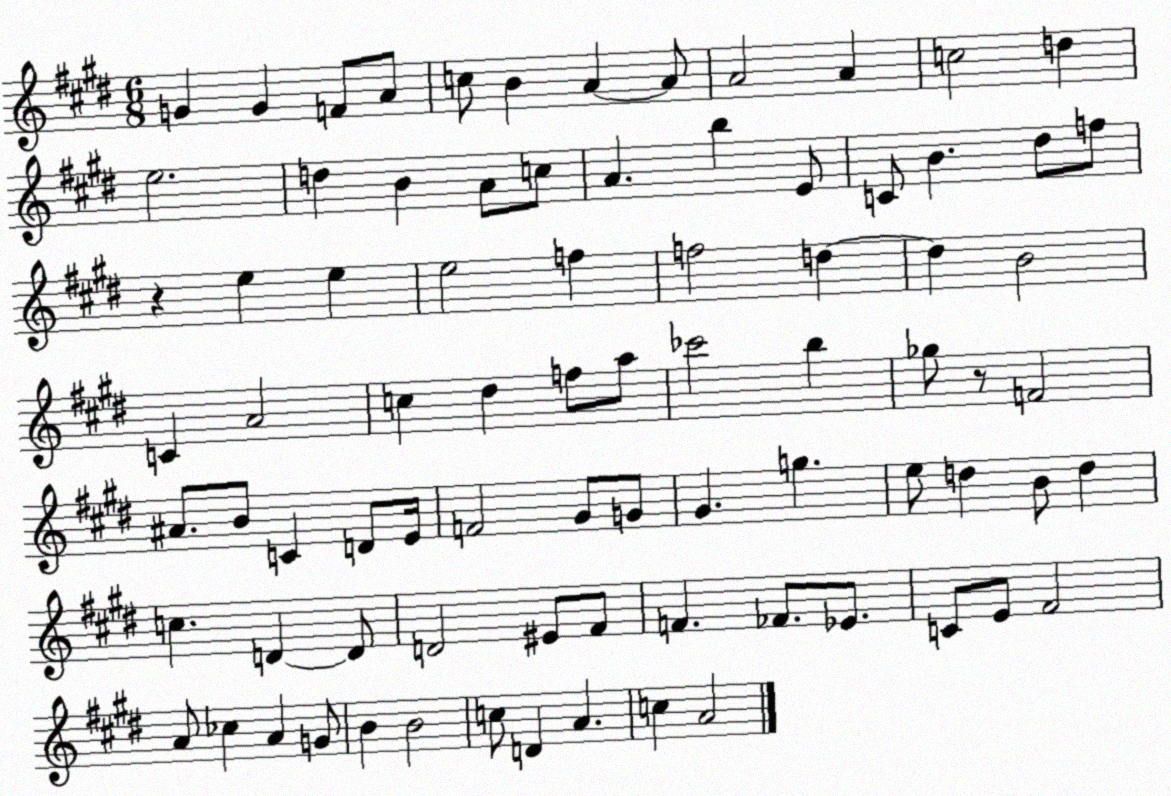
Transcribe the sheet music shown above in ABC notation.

X:1
T:
M:6/8
L:1/8
K:E
=G2 =G2 =F A | =c B2 A2- A | A4 A2 | =c4 =d2 |
e6 | =d2 B2 A =c | A3 b2 E | =C B3 d =f |
z2 e2 e2 | e4 =f2 | =f4 =d2- | =d2 B4 |
=C2 A4 | =c2 d2 =f a | _c'4 b2 | _g z =F4 |
^A3/2 B =C2 =D E/2 | =F4 G =G | G3 =g3 | e =d2 B =d2 |
=c3 =D2- =D | =D4 ^E F | =F3 _F3/2 _E3/2 | =C E F4 |
A _c2 A2 =G | B2 B4 | =c =D2 A3 | =c2 A4 |]